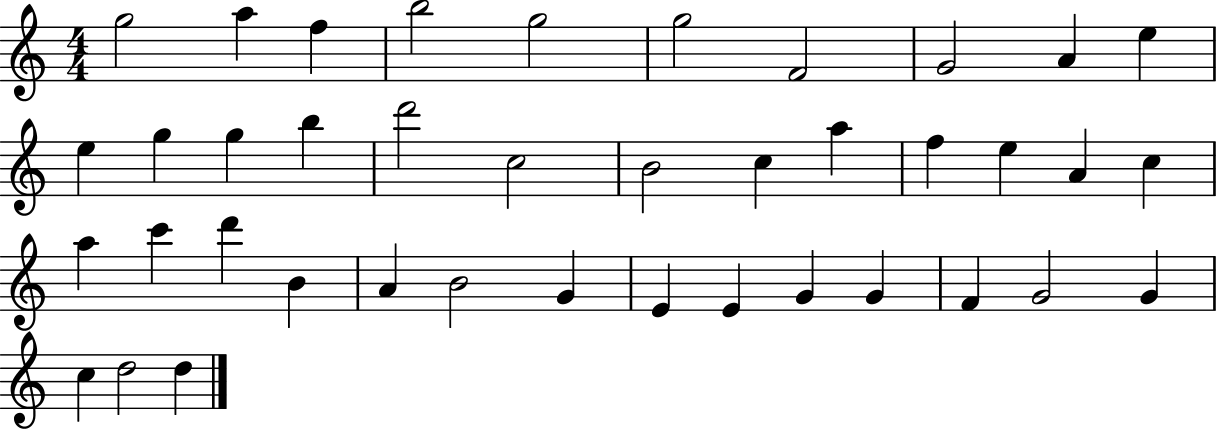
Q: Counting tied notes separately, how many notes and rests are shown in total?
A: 40